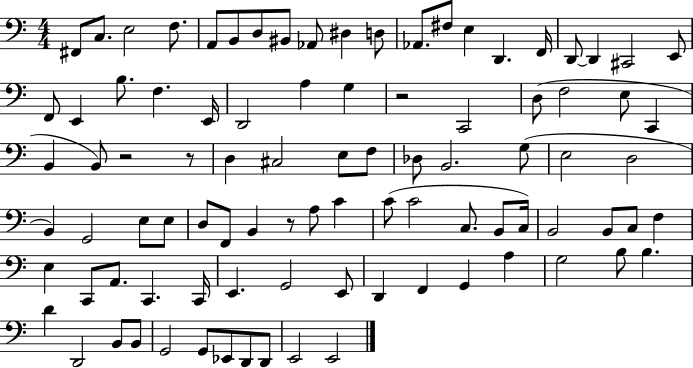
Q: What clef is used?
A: bass